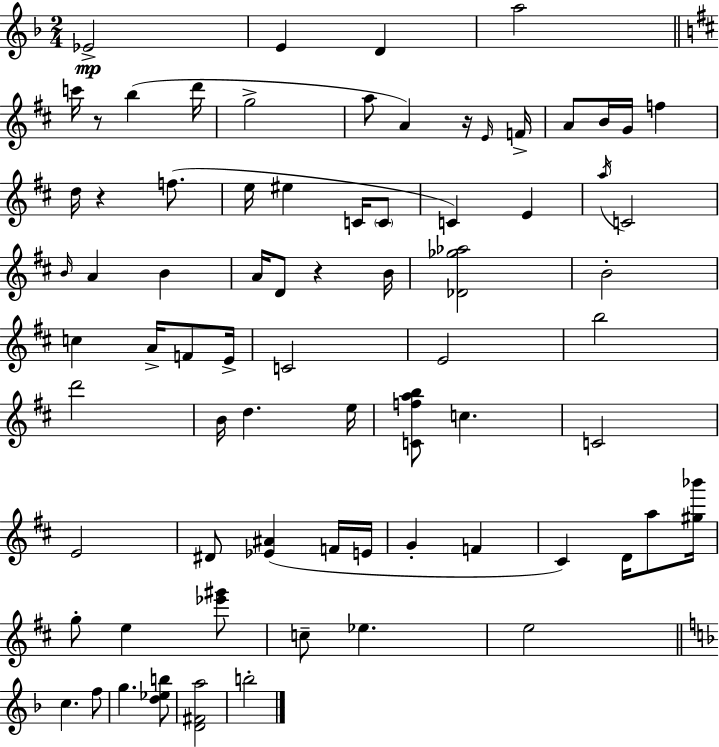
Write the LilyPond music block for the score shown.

{
  \clef treble
  \numericTimeSignature
  \time 2/4
  \key d \minor
  ees'2->\mp | e'4 d'4 | a''2 | \bar "||" \break \key d \major c'''16 r8 b''4( d'''16 | g''2-> | a''8 a'4) r16 \grace { e'16 } f'16-> | a'8 b'16 g'16 f''4 | \break d''16 r4 f''8.( | e''16 eis''4 c'16 \parenthesize c'8 | c'4) e'4 | \acciaccatura { a''16 } c'2 | \break \grace { b'16 } a'4 b'4 | a'16 d'8 r4 b'16 | <des' ges'' aes''>2 | b'2-. | \break c''4 a'16-> f'8 e'16-> | c'2 | e'2 | b''2 | \break d'''2 | b'16 d''4. e''16 | <c' f'' a'' b''>8 c''4. | c'2 | \break e'2 | dis'8 <ees' ais'>4( f'16 e'16 | g'4-. f'4 | cis'4) d'16 a''8 <gis'' bes'''>16 | \break g''8-. e''4 <ees''' gis'''>8 | c''8-- ees''4. | e''2 | \bar "||" \break \key f \major c''4. f''8 | g''4. <d'' ees'' b''>8 | <d' fis' a''>2 | b''2-. | \break \bar "|."
}